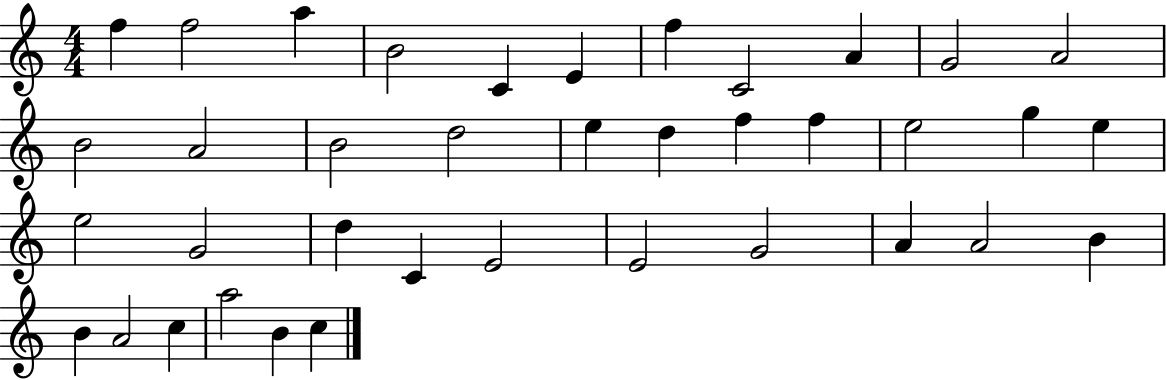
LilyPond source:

{
  \clef treble
  \numericTimeSignature
  \time 4/4
  \key c \major
  f''4 f''2 a''4 | b'2 c'4 e'4 | f''4 c'2 a'4 | g'2 a'2 | \break b'2 a'2 | b'2 d''2 | e''4 d''4 f''4 f''4 | e''2 g''4 e''4 | \break e''2 g'2 | d''4 c'4 e'2 | e'2 g'2 | a'4 a'2 b'4 | \break b'4 a'2 c''4 | a''2 b'4 c''4 | \bar "|."
}